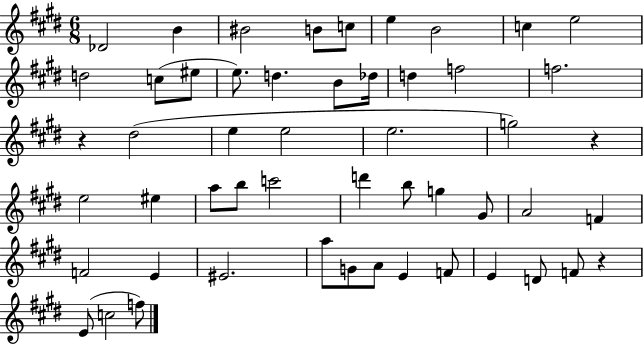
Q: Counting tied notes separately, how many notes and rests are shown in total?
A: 52